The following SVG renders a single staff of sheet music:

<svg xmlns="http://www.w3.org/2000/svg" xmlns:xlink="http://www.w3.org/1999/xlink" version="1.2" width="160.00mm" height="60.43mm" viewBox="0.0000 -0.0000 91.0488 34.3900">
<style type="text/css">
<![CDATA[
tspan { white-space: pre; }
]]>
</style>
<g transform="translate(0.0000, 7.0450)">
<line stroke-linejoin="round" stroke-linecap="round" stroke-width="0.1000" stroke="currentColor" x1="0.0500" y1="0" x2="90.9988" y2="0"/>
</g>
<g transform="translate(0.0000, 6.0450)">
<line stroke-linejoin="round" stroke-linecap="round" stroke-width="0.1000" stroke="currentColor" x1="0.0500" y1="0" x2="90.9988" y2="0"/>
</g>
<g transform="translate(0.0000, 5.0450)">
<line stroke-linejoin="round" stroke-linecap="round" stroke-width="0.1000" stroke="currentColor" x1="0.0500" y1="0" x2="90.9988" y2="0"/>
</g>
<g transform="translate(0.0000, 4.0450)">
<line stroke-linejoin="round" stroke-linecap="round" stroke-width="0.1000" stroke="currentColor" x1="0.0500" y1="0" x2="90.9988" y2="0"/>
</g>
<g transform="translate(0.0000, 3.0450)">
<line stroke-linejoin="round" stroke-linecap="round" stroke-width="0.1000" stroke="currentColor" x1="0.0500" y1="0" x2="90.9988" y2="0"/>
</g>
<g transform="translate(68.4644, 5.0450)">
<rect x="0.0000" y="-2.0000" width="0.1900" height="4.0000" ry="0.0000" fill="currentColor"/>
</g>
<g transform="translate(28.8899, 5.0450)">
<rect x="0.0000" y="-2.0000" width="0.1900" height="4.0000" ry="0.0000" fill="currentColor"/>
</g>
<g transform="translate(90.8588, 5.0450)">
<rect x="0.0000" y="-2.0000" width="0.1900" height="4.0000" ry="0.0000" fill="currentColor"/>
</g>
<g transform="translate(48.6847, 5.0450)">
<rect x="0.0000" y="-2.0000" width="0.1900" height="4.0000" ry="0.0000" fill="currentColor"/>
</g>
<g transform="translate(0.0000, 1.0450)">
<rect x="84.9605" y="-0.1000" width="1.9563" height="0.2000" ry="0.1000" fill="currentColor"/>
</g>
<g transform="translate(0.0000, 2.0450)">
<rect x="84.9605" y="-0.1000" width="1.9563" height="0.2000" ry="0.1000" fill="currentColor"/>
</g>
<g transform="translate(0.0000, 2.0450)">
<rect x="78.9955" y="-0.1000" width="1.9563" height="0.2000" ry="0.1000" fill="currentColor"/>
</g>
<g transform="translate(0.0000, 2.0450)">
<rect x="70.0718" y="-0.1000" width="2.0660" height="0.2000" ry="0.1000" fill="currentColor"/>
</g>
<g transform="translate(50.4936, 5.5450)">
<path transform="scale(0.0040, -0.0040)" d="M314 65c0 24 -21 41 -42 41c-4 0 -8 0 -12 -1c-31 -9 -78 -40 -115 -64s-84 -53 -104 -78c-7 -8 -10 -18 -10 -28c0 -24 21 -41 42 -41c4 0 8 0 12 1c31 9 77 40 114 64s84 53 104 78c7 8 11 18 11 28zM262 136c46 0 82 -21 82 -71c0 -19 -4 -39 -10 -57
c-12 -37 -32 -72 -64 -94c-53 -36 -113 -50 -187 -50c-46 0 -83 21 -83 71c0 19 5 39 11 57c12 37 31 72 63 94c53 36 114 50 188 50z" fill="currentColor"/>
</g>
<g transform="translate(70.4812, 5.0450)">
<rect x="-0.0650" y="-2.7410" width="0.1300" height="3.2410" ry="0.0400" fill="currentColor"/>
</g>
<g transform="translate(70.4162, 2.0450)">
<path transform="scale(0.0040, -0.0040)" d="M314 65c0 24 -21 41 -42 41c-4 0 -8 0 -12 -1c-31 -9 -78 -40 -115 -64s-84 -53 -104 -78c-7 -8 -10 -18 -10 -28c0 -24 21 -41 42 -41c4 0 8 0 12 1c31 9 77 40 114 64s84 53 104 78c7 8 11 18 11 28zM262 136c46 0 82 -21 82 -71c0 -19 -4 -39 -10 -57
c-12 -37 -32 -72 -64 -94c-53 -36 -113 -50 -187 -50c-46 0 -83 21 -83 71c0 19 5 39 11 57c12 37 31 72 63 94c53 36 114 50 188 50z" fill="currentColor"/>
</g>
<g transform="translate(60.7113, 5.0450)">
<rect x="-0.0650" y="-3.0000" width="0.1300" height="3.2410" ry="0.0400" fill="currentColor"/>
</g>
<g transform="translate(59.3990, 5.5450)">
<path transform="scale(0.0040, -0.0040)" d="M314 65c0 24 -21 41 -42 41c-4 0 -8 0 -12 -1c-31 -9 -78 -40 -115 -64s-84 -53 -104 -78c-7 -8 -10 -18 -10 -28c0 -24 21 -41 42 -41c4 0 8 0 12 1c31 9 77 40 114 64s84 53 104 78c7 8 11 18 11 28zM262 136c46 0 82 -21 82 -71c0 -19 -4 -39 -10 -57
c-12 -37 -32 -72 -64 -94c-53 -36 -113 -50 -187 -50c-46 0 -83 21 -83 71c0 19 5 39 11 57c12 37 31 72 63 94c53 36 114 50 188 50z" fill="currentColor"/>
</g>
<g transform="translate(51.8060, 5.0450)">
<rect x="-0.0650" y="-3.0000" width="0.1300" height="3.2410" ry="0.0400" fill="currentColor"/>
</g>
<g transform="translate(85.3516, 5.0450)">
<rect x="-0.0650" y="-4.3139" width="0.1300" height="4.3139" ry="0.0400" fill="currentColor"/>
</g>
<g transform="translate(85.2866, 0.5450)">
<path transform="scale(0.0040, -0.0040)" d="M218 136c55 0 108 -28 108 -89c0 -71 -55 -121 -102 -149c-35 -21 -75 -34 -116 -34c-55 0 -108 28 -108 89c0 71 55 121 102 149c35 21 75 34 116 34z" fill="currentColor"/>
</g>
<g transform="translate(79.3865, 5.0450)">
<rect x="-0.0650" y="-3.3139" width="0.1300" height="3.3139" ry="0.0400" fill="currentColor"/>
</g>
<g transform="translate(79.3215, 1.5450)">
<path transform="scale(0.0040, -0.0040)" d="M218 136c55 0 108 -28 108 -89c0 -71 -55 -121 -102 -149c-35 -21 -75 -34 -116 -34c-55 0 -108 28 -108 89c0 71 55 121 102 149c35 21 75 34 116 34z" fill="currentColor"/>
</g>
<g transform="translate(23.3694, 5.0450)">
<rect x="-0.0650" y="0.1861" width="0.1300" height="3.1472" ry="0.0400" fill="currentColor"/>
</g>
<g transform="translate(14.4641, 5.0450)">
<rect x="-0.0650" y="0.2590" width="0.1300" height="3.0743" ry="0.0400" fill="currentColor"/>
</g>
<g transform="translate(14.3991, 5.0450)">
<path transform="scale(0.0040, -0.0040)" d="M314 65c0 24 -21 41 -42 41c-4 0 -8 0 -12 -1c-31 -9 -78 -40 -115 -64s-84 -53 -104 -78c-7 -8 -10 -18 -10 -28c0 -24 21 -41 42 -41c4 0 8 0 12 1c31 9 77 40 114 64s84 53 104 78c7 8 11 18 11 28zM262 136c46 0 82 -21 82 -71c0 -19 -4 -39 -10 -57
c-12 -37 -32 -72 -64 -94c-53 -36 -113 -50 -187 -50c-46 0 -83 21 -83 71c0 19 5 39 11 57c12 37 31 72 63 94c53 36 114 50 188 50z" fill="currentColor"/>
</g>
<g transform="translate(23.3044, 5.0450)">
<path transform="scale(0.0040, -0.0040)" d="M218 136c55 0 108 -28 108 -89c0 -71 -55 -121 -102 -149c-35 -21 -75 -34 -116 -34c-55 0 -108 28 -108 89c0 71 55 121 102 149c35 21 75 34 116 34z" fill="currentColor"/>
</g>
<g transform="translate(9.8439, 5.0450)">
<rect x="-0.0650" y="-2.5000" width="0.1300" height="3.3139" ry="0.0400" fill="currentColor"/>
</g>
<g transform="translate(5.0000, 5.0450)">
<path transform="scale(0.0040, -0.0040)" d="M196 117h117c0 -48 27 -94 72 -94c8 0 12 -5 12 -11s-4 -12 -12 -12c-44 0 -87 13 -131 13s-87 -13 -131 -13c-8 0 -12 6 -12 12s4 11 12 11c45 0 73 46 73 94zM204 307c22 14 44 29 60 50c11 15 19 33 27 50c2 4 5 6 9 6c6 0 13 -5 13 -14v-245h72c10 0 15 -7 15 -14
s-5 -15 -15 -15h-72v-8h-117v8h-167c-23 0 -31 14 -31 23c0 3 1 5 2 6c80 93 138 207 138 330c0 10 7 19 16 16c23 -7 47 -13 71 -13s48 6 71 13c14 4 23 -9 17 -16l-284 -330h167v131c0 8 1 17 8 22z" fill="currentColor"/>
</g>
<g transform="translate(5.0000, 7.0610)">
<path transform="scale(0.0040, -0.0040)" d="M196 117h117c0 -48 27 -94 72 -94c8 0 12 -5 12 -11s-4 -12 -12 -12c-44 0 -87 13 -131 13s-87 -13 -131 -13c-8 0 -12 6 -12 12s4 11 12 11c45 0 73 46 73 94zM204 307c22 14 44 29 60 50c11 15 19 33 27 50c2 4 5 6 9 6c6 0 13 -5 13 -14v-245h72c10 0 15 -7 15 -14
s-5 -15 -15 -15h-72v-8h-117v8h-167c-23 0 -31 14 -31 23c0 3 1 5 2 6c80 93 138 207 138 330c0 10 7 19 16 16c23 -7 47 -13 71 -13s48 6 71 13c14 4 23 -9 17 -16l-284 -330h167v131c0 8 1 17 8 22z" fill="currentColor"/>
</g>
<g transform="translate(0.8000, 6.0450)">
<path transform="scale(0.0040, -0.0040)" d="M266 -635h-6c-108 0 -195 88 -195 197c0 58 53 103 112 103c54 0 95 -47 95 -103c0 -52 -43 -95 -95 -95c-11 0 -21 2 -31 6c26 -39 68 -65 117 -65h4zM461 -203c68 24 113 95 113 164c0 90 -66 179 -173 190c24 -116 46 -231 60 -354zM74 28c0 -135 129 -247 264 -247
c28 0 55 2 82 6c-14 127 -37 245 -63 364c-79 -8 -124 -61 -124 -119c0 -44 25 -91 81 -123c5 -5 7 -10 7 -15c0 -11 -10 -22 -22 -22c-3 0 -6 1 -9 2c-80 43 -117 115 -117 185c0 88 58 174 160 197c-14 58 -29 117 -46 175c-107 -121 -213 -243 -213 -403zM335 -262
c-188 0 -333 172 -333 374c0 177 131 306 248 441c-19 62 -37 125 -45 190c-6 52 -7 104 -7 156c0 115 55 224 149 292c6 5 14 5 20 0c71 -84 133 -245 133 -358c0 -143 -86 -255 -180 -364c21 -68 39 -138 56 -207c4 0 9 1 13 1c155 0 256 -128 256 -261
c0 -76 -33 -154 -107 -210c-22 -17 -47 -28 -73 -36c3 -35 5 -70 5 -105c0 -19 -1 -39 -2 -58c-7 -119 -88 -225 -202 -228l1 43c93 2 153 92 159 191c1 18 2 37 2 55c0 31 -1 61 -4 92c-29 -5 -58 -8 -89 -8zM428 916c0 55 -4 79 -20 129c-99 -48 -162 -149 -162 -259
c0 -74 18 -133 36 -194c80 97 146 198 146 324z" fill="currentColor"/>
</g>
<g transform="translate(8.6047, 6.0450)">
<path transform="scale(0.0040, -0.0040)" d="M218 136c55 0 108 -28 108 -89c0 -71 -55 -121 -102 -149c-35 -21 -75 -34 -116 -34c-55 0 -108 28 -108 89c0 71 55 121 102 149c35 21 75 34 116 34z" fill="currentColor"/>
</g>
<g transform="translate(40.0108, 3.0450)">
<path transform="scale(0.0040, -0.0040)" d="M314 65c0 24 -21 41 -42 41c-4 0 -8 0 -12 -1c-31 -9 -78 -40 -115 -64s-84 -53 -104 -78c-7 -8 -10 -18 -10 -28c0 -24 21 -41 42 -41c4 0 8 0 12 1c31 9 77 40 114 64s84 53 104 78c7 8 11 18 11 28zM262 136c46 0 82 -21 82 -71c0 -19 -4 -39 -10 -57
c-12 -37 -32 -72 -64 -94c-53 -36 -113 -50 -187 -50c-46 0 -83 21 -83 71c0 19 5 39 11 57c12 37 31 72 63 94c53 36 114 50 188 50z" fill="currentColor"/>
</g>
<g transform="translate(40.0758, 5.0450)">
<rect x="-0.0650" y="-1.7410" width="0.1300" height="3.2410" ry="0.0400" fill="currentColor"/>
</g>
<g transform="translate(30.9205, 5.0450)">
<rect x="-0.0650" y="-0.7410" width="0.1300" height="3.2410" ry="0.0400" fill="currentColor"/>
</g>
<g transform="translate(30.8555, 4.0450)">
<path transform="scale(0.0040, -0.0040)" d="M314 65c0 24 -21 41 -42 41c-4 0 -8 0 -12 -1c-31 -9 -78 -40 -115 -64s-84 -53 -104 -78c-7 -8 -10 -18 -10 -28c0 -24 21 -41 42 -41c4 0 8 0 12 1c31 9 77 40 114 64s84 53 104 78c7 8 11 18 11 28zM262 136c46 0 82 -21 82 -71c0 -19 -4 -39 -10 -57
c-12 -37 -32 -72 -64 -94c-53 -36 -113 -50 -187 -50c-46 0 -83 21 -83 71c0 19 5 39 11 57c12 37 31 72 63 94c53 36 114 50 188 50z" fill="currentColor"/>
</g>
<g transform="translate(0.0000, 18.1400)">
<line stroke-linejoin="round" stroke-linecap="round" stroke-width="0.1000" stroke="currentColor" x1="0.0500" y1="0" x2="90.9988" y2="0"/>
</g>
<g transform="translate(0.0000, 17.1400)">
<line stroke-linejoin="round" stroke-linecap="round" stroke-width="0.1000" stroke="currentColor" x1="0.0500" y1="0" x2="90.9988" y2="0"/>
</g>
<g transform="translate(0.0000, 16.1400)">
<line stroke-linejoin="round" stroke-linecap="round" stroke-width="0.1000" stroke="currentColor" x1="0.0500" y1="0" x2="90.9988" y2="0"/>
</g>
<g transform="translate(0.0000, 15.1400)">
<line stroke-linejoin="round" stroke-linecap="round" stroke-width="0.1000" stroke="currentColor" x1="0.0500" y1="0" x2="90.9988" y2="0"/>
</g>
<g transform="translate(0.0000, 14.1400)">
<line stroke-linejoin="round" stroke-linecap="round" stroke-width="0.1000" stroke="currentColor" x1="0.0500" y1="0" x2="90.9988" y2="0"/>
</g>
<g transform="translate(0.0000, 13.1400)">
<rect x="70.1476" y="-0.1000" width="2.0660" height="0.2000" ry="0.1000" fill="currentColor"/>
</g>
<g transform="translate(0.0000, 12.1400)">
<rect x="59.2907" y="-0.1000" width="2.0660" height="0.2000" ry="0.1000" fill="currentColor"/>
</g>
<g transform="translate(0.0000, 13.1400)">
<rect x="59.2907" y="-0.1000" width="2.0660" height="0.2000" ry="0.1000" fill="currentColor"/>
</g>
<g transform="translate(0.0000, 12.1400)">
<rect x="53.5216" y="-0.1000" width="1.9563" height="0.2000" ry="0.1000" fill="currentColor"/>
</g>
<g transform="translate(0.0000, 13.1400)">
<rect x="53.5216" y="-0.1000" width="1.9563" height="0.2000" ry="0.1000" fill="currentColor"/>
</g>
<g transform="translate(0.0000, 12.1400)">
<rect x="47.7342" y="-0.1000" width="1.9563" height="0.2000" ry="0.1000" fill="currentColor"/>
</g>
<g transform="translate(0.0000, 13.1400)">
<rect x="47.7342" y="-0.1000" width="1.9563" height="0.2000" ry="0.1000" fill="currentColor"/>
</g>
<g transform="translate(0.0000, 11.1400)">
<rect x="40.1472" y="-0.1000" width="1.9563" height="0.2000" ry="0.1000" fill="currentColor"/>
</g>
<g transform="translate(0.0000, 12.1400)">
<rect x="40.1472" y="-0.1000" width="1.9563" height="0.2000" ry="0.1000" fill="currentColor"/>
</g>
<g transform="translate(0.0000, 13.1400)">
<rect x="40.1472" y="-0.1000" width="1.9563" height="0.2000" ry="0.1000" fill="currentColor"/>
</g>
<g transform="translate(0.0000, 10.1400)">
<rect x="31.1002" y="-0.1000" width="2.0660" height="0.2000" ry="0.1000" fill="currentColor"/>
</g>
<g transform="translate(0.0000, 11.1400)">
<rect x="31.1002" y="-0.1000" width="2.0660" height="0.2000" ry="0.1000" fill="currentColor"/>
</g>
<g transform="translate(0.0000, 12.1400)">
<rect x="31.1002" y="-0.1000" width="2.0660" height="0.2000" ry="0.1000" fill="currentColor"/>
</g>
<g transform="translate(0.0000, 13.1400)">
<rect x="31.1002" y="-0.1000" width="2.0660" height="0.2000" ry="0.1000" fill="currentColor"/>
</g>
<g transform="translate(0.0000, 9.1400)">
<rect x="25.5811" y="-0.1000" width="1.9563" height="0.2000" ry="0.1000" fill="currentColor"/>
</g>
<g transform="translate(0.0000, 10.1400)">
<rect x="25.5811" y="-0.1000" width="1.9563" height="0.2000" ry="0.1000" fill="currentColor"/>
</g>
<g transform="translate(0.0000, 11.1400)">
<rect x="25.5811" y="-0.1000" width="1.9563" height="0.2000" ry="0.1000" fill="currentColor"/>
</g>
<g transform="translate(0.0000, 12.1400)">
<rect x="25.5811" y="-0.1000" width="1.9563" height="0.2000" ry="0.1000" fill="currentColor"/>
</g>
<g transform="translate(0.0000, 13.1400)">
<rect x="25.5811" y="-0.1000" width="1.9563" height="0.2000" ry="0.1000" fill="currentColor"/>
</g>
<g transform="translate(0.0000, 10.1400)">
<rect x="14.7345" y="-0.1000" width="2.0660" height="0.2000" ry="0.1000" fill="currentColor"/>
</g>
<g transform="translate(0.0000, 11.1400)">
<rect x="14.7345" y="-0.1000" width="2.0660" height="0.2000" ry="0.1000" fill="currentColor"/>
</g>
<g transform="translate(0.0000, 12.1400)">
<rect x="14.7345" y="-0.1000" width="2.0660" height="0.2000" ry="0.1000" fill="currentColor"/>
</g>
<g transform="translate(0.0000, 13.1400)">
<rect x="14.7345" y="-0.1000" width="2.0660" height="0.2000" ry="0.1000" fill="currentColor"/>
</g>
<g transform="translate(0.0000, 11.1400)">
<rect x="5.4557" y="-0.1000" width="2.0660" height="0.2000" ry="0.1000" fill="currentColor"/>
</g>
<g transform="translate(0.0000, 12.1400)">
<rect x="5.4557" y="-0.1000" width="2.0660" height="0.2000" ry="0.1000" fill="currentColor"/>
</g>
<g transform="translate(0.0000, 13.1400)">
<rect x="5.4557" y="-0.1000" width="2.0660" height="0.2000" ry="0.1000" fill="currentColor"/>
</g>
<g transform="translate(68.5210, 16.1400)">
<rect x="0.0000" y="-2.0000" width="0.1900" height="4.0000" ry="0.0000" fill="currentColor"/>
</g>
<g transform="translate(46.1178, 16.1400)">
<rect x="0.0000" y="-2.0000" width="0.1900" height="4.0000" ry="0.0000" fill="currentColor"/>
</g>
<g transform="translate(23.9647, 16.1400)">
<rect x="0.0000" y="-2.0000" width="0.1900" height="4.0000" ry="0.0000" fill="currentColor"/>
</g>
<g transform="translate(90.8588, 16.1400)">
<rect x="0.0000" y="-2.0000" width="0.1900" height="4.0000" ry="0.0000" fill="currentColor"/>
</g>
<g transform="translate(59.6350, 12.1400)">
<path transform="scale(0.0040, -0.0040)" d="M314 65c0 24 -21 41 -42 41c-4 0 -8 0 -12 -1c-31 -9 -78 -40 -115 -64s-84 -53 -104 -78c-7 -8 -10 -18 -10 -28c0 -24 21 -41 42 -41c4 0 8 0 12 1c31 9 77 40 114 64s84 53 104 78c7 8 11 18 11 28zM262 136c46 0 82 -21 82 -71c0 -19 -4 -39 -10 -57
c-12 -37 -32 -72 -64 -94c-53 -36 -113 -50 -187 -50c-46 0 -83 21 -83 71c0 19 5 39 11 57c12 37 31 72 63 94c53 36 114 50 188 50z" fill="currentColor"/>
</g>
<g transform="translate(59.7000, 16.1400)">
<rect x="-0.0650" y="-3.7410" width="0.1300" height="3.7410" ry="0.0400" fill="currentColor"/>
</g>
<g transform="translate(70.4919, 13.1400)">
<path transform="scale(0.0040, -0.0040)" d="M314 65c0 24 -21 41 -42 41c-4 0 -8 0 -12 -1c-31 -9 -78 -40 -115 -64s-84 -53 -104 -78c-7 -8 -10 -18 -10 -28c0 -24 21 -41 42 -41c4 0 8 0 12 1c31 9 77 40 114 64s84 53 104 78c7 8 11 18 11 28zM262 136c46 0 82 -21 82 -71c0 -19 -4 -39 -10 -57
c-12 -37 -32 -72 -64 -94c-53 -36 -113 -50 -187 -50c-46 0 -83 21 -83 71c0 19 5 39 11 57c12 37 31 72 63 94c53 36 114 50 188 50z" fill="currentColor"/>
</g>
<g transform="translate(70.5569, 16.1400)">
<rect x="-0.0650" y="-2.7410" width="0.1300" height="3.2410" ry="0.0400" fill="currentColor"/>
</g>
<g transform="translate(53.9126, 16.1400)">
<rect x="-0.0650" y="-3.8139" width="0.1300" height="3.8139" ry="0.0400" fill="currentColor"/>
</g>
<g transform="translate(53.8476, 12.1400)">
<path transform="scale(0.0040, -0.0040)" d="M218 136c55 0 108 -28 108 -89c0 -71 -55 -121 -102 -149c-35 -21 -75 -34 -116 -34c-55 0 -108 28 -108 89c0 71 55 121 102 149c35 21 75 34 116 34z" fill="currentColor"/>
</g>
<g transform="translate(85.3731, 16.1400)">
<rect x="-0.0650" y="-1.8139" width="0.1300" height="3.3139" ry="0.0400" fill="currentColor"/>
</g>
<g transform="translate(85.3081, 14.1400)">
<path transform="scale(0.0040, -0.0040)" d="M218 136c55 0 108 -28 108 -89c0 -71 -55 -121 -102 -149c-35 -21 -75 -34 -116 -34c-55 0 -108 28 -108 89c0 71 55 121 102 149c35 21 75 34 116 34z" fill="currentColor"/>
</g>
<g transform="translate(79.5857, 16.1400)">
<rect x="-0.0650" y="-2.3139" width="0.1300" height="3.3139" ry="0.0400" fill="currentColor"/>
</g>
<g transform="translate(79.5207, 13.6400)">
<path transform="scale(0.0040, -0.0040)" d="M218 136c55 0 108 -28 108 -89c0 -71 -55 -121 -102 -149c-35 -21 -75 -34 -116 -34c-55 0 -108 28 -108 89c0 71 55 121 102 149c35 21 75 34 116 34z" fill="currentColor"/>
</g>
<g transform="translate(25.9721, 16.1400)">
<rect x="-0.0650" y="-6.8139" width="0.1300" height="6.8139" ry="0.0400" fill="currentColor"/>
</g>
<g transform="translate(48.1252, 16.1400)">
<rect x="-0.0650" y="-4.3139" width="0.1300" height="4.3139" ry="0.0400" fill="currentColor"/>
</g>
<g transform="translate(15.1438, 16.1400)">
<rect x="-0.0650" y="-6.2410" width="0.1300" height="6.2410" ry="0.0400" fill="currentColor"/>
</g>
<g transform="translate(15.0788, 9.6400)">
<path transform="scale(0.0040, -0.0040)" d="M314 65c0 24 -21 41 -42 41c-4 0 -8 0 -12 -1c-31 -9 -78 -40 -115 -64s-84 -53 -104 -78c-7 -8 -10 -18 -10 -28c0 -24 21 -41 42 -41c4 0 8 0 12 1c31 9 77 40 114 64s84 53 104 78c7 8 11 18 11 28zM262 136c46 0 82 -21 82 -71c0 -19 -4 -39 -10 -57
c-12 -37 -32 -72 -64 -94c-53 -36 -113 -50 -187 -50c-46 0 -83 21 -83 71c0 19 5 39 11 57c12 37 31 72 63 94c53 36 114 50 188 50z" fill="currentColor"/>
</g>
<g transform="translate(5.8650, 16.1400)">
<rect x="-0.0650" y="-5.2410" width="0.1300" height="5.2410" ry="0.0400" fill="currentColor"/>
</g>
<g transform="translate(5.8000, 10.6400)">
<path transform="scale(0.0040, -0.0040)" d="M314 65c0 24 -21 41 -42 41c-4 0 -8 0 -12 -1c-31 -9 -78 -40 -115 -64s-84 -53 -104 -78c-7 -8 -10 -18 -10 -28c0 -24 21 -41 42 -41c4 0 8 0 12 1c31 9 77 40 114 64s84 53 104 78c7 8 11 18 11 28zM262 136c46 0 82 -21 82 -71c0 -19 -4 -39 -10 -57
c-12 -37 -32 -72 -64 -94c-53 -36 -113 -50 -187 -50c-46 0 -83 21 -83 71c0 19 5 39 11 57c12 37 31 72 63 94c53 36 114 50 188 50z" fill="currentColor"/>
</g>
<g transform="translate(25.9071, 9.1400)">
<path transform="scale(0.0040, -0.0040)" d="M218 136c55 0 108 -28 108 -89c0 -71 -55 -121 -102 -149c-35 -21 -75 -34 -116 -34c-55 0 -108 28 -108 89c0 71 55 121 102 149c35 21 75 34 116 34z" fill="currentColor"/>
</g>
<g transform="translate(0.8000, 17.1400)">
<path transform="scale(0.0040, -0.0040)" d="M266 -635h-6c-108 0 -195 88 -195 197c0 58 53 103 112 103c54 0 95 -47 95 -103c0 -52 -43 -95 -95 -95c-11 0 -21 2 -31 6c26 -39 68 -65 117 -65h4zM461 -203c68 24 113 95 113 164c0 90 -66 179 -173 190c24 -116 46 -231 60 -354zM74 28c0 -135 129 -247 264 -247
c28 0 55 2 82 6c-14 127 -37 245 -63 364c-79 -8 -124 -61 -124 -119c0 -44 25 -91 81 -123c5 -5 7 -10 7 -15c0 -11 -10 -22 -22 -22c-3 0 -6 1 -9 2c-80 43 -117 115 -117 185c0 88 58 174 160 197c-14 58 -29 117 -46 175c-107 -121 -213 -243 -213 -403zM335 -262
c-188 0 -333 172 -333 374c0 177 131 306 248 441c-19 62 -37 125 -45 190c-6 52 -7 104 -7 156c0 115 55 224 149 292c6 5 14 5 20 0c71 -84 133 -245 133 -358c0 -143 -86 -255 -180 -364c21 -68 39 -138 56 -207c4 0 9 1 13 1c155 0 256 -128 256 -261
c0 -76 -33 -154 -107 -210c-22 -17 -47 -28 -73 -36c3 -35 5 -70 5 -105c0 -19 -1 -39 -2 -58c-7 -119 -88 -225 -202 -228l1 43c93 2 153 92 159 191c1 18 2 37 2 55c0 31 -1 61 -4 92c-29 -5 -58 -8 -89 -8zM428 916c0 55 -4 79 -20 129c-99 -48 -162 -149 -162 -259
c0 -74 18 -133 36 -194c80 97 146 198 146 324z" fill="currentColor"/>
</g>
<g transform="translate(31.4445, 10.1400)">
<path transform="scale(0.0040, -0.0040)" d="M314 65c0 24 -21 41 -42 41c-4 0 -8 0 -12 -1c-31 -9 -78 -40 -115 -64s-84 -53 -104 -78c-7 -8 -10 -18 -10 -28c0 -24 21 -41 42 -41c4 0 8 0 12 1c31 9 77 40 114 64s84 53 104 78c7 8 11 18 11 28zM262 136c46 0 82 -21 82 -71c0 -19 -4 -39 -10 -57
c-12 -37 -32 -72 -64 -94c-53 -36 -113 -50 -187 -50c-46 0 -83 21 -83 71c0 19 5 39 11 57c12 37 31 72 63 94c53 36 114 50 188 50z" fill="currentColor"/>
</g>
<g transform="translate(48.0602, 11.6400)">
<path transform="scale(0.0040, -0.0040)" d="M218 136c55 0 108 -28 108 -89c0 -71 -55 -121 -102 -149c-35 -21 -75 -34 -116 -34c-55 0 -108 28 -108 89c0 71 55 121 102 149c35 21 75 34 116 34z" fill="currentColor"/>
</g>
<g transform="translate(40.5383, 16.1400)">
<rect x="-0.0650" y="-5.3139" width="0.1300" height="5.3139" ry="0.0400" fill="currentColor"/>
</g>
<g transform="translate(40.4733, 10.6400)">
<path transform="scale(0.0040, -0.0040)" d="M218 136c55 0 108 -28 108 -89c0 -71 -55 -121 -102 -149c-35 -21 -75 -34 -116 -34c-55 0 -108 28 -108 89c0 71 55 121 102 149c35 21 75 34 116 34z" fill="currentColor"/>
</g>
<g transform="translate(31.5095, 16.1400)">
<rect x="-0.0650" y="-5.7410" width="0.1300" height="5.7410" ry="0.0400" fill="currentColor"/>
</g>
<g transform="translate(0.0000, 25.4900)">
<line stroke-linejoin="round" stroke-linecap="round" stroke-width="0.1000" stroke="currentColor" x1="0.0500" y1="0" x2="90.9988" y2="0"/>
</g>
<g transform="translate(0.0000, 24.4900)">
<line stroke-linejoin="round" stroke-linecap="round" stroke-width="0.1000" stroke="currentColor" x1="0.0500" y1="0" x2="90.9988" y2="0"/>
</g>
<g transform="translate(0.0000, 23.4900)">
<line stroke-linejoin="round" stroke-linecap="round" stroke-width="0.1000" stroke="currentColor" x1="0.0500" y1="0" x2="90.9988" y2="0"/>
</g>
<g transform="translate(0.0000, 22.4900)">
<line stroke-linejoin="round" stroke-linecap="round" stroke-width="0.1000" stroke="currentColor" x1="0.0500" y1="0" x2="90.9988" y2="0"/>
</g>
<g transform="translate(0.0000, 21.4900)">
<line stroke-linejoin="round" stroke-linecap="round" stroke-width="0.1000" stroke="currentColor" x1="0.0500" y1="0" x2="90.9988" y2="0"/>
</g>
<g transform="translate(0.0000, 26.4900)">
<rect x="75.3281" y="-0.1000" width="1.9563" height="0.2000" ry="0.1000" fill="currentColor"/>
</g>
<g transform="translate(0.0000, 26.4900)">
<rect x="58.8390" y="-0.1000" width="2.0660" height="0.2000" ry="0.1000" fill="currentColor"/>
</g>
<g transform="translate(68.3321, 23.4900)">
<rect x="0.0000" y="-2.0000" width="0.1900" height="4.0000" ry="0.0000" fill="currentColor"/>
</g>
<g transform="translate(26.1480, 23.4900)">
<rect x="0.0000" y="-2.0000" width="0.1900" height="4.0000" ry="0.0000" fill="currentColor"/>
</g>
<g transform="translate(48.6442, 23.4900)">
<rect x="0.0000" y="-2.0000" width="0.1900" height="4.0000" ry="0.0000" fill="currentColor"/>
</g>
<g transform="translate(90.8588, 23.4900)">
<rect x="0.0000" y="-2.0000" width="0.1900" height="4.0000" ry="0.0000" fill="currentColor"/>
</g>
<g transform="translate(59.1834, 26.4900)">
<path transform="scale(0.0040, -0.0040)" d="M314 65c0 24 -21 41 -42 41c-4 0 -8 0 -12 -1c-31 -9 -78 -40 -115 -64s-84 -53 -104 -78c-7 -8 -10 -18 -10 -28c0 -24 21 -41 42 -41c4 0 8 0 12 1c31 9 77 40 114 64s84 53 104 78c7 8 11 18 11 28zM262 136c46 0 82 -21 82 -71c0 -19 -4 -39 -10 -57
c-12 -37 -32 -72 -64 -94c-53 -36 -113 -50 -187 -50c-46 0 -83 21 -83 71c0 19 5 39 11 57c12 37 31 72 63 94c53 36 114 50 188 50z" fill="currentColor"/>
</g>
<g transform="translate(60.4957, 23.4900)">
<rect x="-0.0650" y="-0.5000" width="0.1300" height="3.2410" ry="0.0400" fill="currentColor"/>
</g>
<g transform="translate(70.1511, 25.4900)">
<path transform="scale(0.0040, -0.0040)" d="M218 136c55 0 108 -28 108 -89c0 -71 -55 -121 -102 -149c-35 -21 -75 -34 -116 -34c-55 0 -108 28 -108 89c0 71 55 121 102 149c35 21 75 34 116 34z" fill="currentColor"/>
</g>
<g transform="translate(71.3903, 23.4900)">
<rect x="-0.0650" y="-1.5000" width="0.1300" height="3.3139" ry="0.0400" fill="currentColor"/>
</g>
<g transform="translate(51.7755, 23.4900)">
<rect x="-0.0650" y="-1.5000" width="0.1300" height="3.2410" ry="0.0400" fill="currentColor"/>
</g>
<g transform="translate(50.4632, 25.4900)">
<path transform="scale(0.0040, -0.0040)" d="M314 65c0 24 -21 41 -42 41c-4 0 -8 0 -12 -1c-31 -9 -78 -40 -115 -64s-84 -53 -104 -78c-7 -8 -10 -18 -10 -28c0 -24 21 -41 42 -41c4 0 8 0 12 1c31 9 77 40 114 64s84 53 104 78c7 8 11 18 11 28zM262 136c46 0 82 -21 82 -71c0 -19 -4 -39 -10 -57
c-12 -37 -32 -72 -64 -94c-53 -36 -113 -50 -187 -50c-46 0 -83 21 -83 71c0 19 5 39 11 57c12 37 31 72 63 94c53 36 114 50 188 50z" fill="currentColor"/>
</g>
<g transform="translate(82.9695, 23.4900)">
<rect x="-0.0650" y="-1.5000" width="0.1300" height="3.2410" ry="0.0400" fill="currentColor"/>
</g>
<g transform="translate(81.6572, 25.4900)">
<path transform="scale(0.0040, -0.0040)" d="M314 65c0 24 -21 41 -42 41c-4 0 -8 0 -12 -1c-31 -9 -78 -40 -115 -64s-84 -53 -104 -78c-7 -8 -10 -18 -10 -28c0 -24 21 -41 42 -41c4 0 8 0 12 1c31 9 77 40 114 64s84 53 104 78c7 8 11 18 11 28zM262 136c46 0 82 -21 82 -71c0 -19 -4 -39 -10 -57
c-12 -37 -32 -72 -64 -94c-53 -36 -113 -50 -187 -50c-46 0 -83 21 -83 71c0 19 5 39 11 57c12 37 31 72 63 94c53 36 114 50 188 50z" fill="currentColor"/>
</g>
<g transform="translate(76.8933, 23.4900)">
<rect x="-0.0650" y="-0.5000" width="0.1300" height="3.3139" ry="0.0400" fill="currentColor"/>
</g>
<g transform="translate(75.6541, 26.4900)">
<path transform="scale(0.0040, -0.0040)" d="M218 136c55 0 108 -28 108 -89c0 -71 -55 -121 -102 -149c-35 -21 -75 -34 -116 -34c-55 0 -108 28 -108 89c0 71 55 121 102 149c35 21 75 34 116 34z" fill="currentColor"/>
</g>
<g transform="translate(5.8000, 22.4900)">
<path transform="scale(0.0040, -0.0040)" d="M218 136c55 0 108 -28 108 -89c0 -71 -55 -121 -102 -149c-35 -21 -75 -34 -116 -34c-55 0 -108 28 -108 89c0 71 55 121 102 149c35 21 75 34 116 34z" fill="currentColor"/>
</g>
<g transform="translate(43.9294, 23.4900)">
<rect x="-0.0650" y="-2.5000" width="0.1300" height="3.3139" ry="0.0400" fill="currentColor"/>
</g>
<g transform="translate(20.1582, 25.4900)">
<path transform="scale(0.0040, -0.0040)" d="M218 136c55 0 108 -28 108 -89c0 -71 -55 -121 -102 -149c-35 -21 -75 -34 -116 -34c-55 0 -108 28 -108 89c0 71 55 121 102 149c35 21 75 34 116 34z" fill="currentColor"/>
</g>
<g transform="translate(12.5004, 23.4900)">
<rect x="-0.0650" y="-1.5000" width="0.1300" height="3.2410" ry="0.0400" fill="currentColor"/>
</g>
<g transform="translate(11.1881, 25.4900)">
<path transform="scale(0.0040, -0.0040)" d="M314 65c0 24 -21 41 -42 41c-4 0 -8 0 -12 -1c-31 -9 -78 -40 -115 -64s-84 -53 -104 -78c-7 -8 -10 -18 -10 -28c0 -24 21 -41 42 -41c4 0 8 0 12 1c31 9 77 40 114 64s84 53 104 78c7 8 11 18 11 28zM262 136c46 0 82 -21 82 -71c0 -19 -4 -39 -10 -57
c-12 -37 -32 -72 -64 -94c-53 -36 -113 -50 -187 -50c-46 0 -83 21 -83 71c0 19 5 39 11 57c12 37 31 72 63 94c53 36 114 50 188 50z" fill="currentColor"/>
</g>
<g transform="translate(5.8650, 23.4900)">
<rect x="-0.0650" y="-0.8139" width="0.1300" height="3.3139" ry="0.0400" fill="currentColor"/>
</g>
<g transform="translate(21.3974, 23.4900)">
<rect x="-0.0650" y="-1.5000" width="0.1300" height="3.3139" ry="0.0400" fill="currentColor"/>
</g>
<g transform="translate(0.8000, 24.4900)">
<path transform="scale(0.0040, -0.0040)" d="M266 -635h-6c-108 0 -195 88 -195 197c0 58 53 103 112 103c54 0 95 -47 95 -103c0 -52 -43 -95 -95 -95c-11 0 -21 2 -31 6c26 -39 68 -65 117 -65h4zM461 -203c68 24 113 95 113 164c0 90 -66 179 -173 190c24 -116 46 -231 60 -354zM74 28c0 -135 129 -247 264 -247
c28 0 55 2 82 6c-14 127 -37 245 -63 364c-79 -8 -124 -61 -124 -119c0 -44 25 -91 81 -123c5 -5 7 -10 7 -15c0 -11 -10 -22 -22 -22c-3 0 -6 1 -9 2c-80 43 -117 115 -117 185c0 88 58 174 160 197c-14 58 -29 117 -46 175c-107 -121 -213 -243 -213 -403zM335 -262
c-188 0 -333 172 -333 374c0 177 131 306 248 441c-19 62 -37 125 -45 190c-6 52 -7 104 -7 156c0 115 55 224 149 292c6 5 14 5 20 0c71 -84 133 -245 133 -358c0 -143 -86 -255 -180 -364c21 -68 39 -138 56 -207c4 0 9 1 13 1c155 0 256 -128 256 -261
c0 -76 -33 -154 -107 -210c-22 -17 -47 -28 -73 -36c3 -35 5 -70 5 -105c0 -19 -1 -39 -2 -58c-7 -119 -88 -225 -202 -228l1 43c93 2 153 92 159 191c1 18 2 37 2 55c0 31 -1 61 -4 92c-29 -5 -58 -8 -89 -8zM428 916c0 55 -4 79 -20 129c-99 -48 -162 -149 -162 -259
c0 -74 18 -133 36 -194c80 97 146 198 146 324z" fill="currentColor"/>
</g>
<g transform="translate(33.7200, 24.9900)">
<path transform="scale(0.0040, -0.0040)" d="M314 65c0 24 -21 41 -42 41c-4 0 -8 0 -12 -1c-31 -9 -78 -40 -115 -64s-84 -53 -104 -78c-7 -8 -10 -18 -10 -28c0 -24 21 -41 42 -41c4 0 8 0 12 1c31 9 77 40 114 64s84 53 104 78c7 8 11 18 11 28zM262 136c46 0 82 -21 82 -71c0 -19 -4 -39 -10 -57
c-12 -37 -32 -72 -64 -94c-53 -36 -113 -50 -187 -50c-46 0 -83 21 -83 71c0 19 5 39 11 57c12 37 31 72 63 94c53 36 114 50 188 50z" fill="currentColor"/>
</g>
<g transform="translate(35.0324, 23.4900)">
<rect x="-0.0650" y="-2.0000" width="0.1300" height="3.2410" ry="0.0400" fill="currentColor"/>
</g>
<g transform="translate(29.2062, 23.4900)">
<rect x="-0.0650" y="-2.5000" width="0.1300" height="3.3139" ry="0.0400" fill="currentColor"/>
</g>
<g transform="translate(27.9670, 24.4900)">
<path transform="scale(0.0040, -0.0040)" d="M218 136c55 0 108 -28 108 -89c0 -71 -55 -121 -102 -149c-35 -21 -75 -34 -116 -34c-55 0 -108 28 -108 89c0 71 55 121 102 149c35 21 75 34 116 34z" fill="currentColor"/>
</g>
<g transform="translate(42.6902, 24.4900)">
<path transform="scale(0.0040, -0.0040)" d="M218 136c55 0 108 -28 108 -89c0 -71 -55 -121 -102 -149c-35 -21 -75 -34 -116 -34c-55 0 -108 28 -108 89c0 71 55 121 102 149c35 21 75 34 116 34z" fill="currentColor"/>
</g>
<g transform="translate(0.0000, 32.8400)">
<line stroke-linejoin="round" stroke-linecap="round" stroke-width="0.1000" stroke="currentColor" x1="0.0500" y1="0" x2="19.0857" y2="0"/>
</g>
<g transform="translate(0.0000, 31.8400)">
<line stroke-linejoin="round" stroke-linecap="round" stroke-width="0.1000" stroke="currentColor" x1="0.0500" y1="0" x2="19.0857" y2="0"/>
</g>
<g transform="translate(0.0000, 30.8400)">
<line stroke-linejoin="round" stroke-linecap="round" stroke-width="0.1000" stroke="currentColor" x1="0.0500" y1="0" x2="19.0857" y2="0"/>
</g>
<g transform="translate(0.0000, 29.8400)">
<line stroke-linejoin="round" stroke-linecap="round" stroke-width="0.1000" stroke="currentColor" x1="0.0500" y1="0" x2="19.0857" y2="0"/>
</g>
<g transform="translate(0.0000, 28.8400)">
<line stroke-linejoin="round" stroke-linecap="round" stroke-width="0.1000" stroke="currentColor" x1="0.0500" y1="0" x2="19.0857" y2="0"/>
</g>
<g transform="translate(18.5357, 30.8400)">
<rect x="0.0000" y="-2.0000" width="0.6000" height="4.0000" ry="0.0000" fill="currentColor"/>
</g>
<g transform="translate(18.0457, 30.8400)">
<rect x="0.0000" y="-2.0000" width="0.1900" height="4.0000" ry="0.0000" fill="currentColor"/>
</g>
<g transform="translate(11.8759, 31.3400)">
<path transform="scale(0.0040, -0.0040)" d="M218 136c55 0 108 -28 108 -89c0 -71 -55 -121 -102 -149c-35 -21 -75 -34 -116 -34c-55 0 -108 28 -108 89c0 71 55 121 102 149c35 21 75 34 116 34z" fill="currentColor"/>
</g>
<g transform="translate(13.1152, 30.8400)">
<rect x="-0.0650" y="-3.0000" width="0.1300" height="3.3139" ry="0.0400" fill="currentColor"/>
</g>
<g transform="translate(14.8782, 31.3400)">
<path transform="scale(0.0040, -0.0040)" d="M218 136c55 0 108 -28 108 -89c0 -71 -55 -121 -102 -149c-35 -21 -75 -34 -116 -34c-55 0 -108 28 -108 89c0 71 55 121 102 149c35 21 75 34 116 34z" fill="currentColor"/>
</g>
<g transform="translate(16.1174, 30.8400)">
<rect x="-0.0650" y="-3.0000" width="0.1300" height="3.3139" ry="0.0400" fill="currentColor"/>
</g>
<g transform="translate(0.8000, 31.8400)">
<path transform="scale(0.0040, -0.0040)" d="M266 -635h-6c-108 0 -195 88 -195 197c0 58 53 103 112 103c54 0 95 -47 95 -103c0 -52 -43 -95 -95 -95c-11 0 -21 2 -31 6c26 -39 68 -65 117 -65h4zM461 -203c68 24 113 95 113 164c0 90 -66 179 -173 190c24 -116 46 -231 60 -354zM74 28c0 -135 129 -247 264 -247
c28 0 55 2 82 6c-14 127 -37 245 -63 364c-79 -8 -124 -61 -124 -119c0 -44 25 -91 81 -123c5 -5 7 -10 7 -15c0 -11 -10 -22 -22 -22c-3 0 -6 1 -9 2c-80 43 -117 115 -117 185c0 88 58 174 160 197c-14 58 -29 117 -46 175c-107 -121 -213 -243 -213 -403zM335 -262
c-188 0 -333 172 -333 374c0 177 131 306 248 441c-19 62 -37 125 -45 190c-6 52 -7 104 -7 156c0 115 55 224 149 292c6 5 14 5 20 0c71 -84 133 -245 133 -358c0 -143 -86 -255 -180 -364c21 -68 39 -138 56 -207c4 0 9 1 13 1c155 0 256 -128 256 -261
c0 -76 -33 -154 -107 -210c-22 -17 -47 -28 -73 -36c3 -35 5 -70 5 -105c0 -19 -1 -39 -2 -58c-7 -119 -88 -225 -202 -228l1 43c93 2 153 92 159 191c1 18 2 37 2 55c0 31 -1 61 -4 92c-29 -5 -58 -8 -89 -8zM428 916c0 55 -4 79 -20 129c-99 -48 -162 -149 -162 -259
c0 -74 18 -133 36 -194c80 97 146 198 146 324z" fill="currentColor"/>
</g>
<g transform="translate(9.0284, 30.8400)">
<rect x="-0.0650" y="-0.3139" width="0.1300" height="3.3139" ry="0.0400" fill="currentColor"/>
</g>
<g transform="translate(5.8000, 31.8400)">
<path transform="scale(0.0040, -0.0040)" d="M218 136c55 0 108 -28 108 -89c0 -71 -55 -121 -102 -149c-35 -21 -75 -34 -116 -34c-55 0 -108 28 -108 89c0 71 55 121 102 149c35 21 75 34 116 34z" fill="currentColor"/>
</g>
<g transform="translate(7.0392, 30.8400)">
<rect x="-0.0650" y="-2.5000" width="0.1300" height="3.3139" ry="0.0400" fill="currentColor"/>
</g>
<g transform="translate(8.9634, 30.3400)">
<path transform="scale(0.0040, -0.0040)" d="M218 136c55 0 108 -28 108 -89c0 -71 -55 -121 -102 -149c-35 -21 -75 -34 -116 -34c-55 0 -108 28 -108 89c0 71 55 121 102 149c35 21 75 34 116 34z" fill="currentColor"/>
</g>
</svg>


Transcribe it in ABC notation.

X:1
T:
M:4/4
L:1/8
K:C
G2 B4 B2 | d4 f4 | A4 A4 | a4 b2 d'2 |
f'4 a'4 | b'2 g'4 f'2 | d'2 c'2 c'4 | a4 g2 f2 |
d2 E4 E2 | G2 F4 G2 | E4 C4 | E2 C2 E4 |
G2 c2 A2 A2 |]